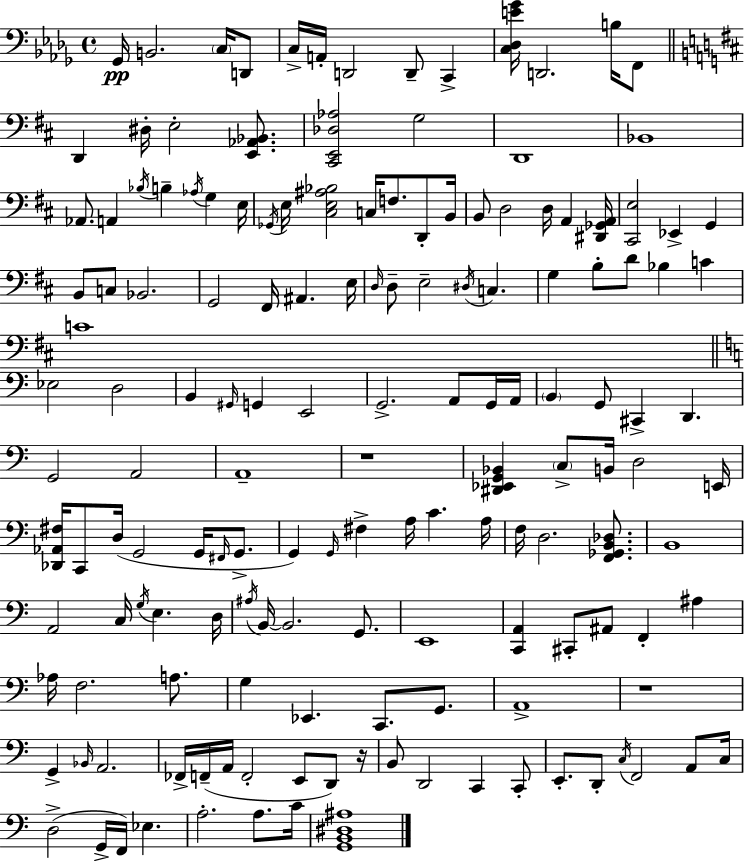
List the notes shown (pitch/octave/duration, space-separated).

Gb2/s B2/h. C3/s D2/e C3/s A2/s D2/h D2/e C2/q [C3,Db3,E4,Gb4]/s D2/h. B3/s F2/e D2/q D#3/s E3/h [E2,Ab2,Bb2]/e. [C#2,E2,Db3,Ab3]/h G3/h D2/w Bb2/w Ab2/e. A2/q {Bb3/s} B3/q {Ab3/s} G3/q E3/s {Gb2/s} E3/s [C#3,E3,A#3,Bb3]/h C3/s F3/e. D2/e B2/s B2/e D3/h D3/s A2/q [D#2,Gb2,A2]/s [C#2,E3]/h Eb2/q G2/q B2/e C3/e Bb2/h. G2/h F#2/s A#2/q. E3/s {D3/s} D3/e E3/h {D#3/s} C3/q. G3/q B3/e D4/e Bb3/q C4/q C4/w Eb3/h D3/h B2/q {G#2/s} G2/q E2/h G2/h. A2/e G2/s A2/s B2/q G2/e C#2/q D2/q. G2/h A2/h A2/w R/w [D#2,Eb2,G2,Bb2]/q C3/e B2/s D3/h E2/s [Db2,Ab2,F#3]/s C2/e D3/s G2/h G2/s {F#2/s} G2/e. G2/q {G2/s} F#3/q A3/s C4/q. A3/s F3/s D3/h. [F2,Gb2,B2,Db3]/e. B2/w A2/h C3/s {G3/s} E3/q. D3/s {A#3/s} B2/s B2/h. G2/e. E2/w [C2,A2]/q C#2/e A#2/e F2/q A#3/q Ab3/s F3/h. A3/e. G3/q Eb2/q. C2/e. G2/e. A2/w R/w G2/q {Bb2/s} A2/h. Fb2/s F2/s A2/s F2/h E2/e D2/e R/s B2/e D2/h C2/q C2/e E2/e. D2/e {C3/s} F2/h A2/e C3/s D3/h G2/s F2/s Eb3/q. A3/h. A3/e. C4/s [G2,B2,D#3,A#3]/w